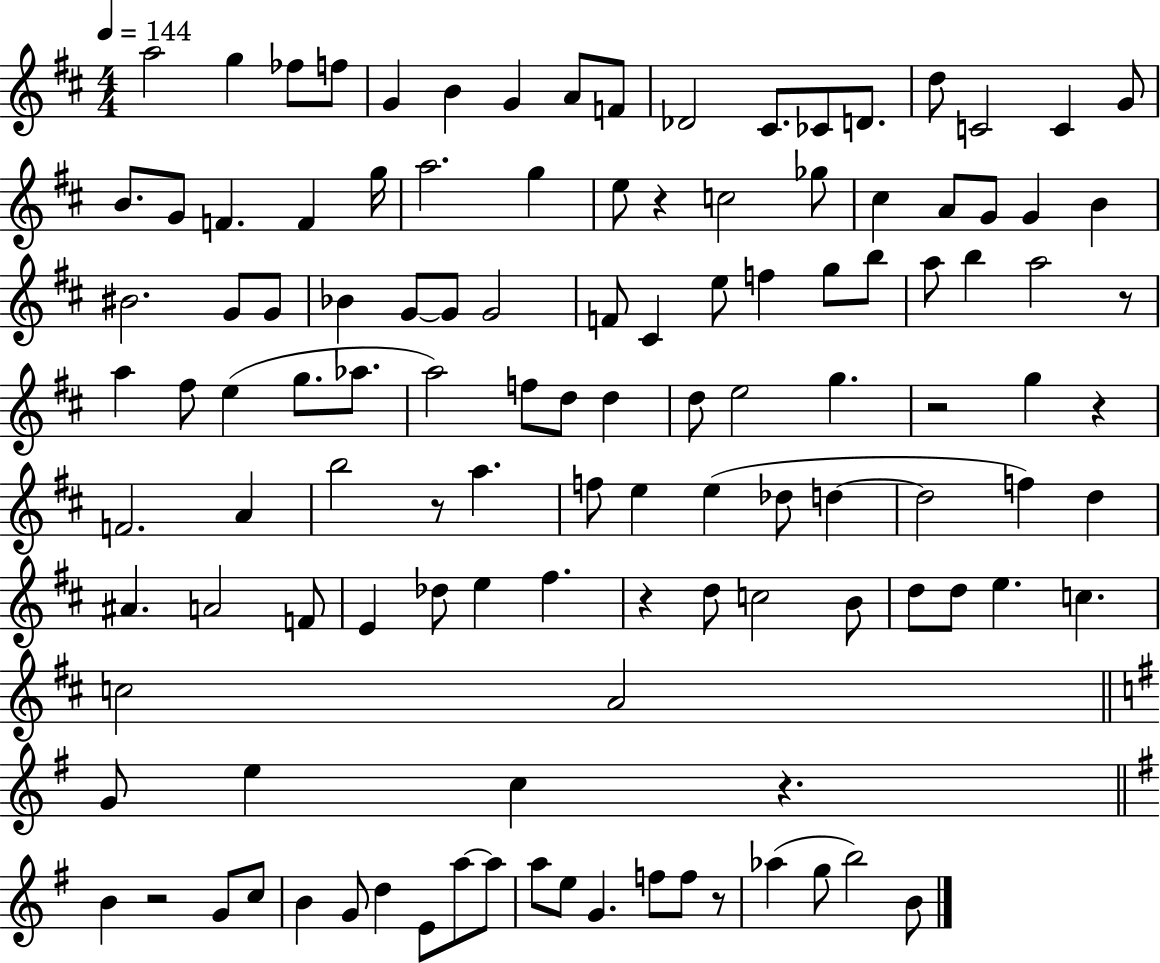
{
  \clef treble
  \numericTimeSignature
  \time 4/4
  \key d \major
  \tempo 4 = 144
  a''2 g''4 fes''8 f''8 | g'4 b'4 g'4 a'8 f'8 | des'2 cis'8. ces'8 d'8. | d''8 c'2 c'4 g'8 | \break b'8. g'8 f'4. f'4 g''16 | a''2. g''4 | e''8 r4 c''2 ges''8 | cis''4 a'8 g'8 g'4 b'4 | \break bis'2. g'8 g'8 | bes'4 g'8~ g'8 g'2 | f'8 cis'4 e''8 f''4 g''8 b''8 | a''8 b''4 a''2 r8 | \break a''4 fis''8 e''4( g''8. aes''8. | a''2) f''8 d''8 d''4 | d''8 e''2 g''4. | r2 g''4 r4 | \break f'2. a'4 | b''2 r8 a''4. | f''8 e''4 e''4( des''8 d''4~ | d''2 f''4) d''4 | \break ais'4. a'2 f'8 | e'4 des''8 e''4 fis''4. | r4 d''8 c''2 b'8 | d''8 d''8 e''4. c''4. | \break c''2 a'2 | \bar "||" \break \key g \major g'8 e''4 c''4 r4. | \bar "||" \break \key g \major b'4 r2 g'8 c''8 | b'4 g'8 d''4 e'8 a''8~ a''8 | a''8 e''8 g'4. f''8 f''8 r8 | aes''4( g''8 b''2) b'8 | \break \bar "|."
}